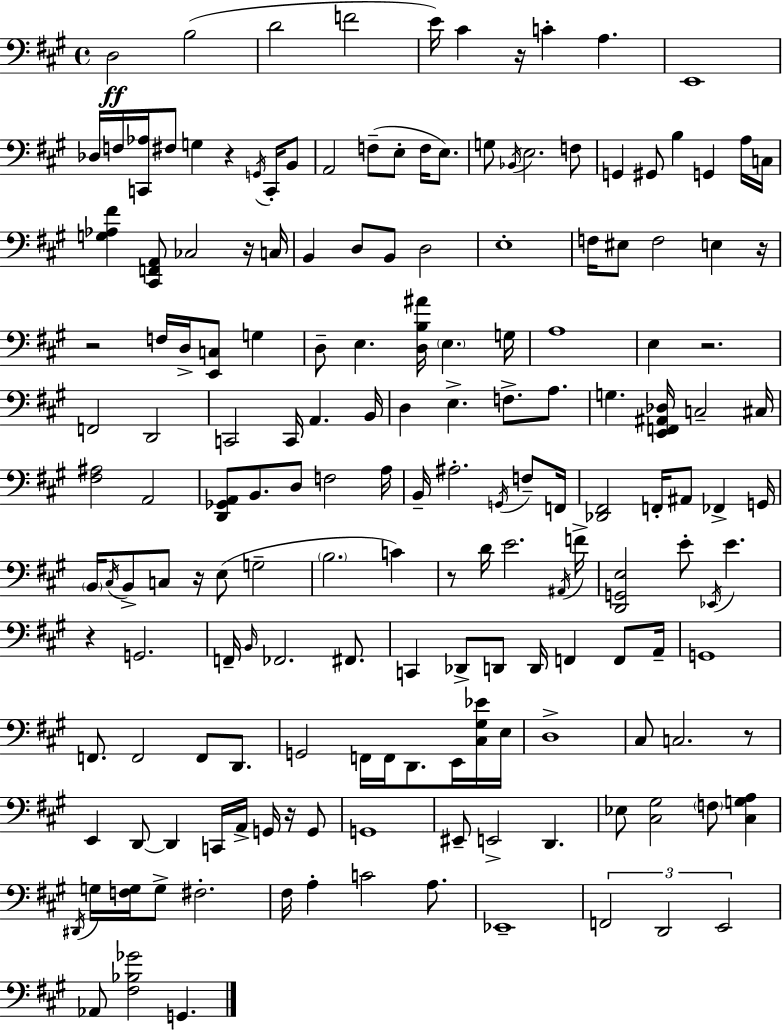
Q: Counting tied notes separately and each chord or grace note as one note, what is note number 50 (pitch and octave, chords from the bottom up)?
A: D3